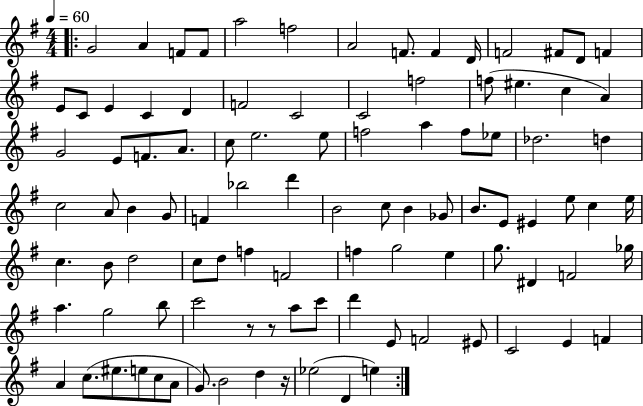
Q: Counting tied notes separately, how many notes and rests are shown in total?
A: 99